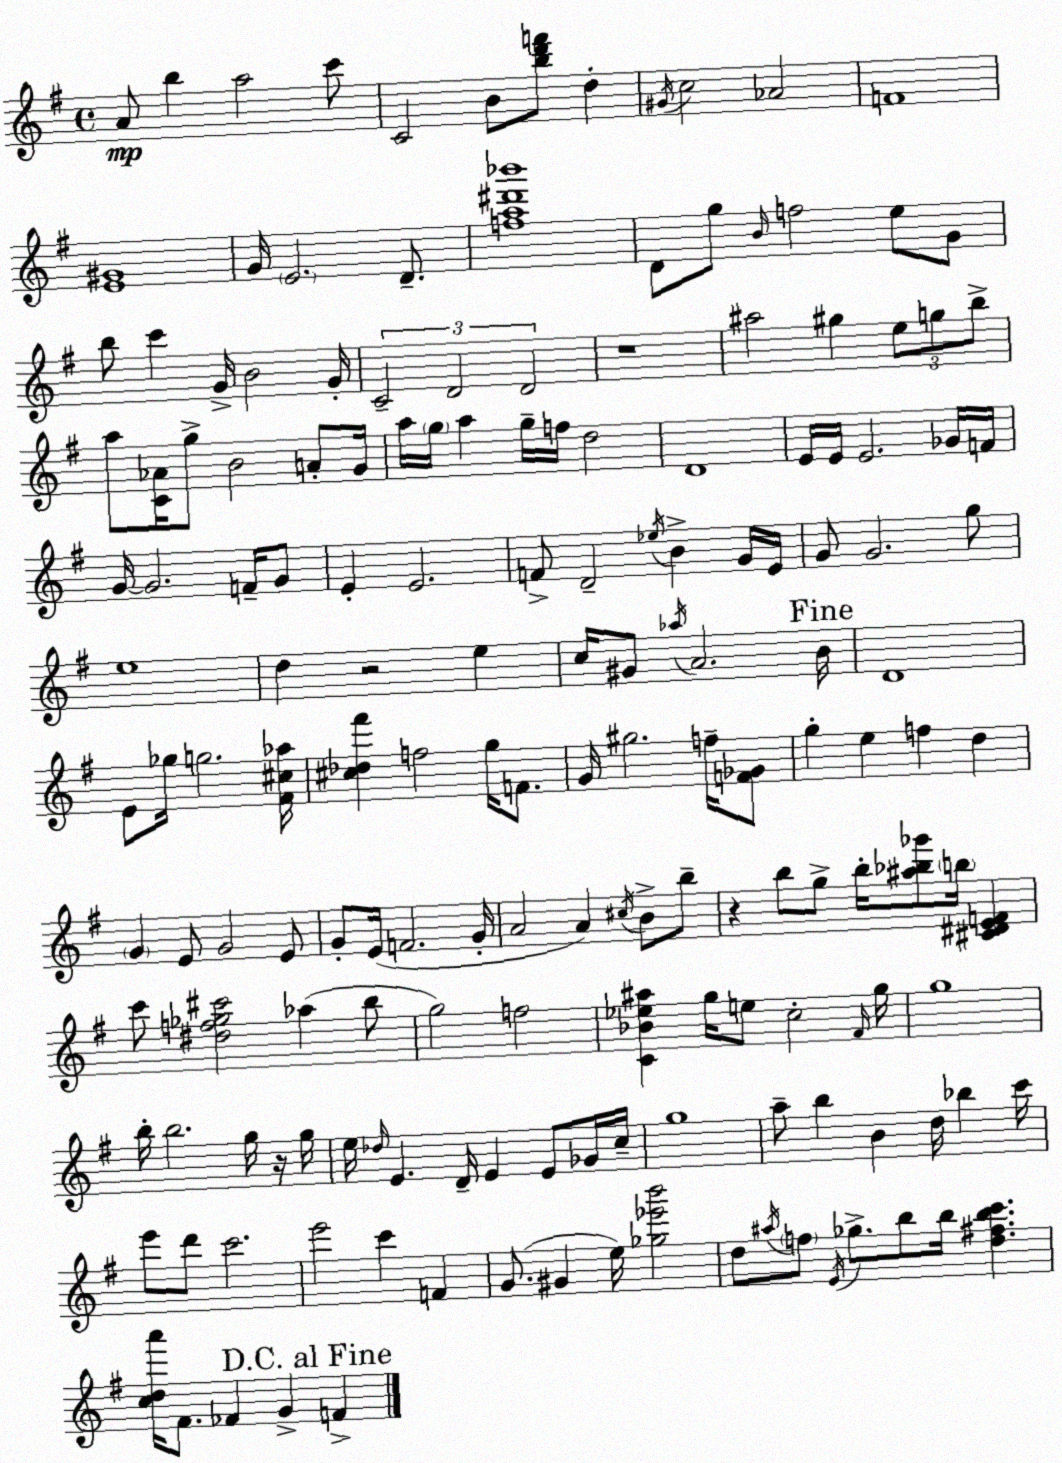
X:1
T:
M:C
L:1/8
K:Em
!mp!A b2 a4 c' | C4 B [bd'=f'] .d2 | {/^G/2} c4 _A4 | =F8 |
[E^G]8 | G/2 E6 !tenuto!D3/2 | [=fa^d'_b']8 | D g {B/2} =f4 e G |
b c'2 !accent!G/2 B4 .G/2 | (3!tenuto!C4 D4 D4 | z8 | ^a4 ^g2 (3e =g !accent!b |
a [C_A]/2 !accent!g B4 .=A G/2 | a/2 g/2 a2 !tenuto!g/2 =f/2 d4 | D8 | E/2 E/2 E6 _G/2 =F/2 |
G/2- G6 !tenuto!=F/2 G | .E2 E6 | !accent!=F !tenuto!D4 {/_e/2} !accent!B2 G/2 =E/2 | G G6 g |
e8 | d2 z4 e2 | c/2 ^G {/_a/2} =A6 B/2 "^Fine"| D8 |
E _g/2 =g6 [F^c_a]/2 | [^c_df']2 =f4 g/2 =F3/2 | G/2 ^g6 !tenuto!=f/2 [=F_G] | .g2 e2 =f2 d2 |
G2 E G4 E | .G (E/2 =F6 .G/2 | A4 A2) {/^c/2} !accent!B !tenuto!b | z2 b !accent!g .b/2 [^a_b_g'] =b/2 [^C^DE=F]2 |
c' [^d=f_g^c']4 (_a2 b | g4) =f4 | [C_B_e^a]2 g/2 =e .c4 {F/2} g/2 | g8 |
.b/2 b6 g/2 z/2 g/2 | e/2 {_d/2} E3 !tenuto!=D/2 E2 E _G/2 !tenuto!c/2 | g8 | !tenuto!a b2 B2 d/2 _b2 c'/2 |
e' d' c'6 | e'4 c'2 =F2 | (G3/2 ^G2 e/2) [_g_e'b']4 | d {/^a/2} =f {/E/2} !accent!_g3/2 b b/2 [d^fbc']3 |
[cda']/2 F3/2 _F2 !accent!G2 !accent!=F2 "^D.C. al Fine"|]